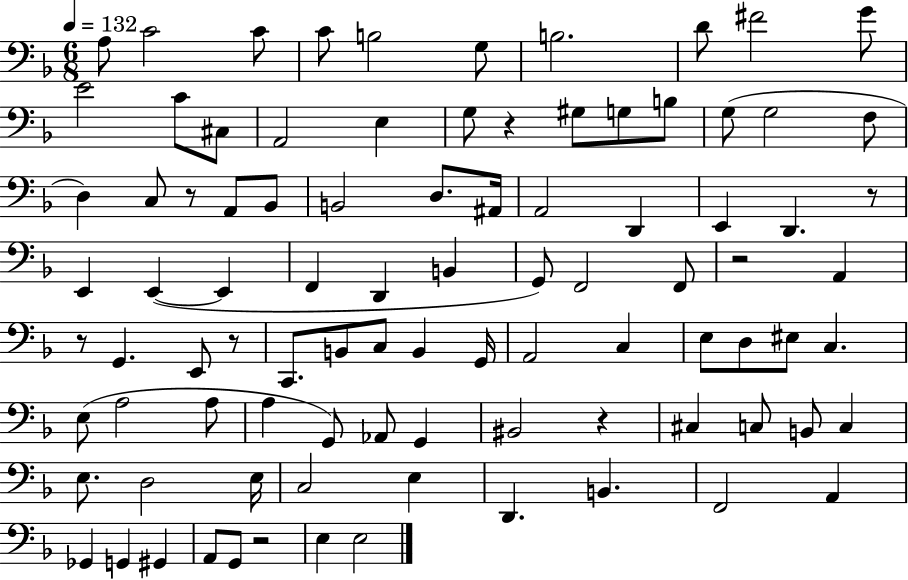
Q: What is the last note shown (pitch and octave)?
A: E3